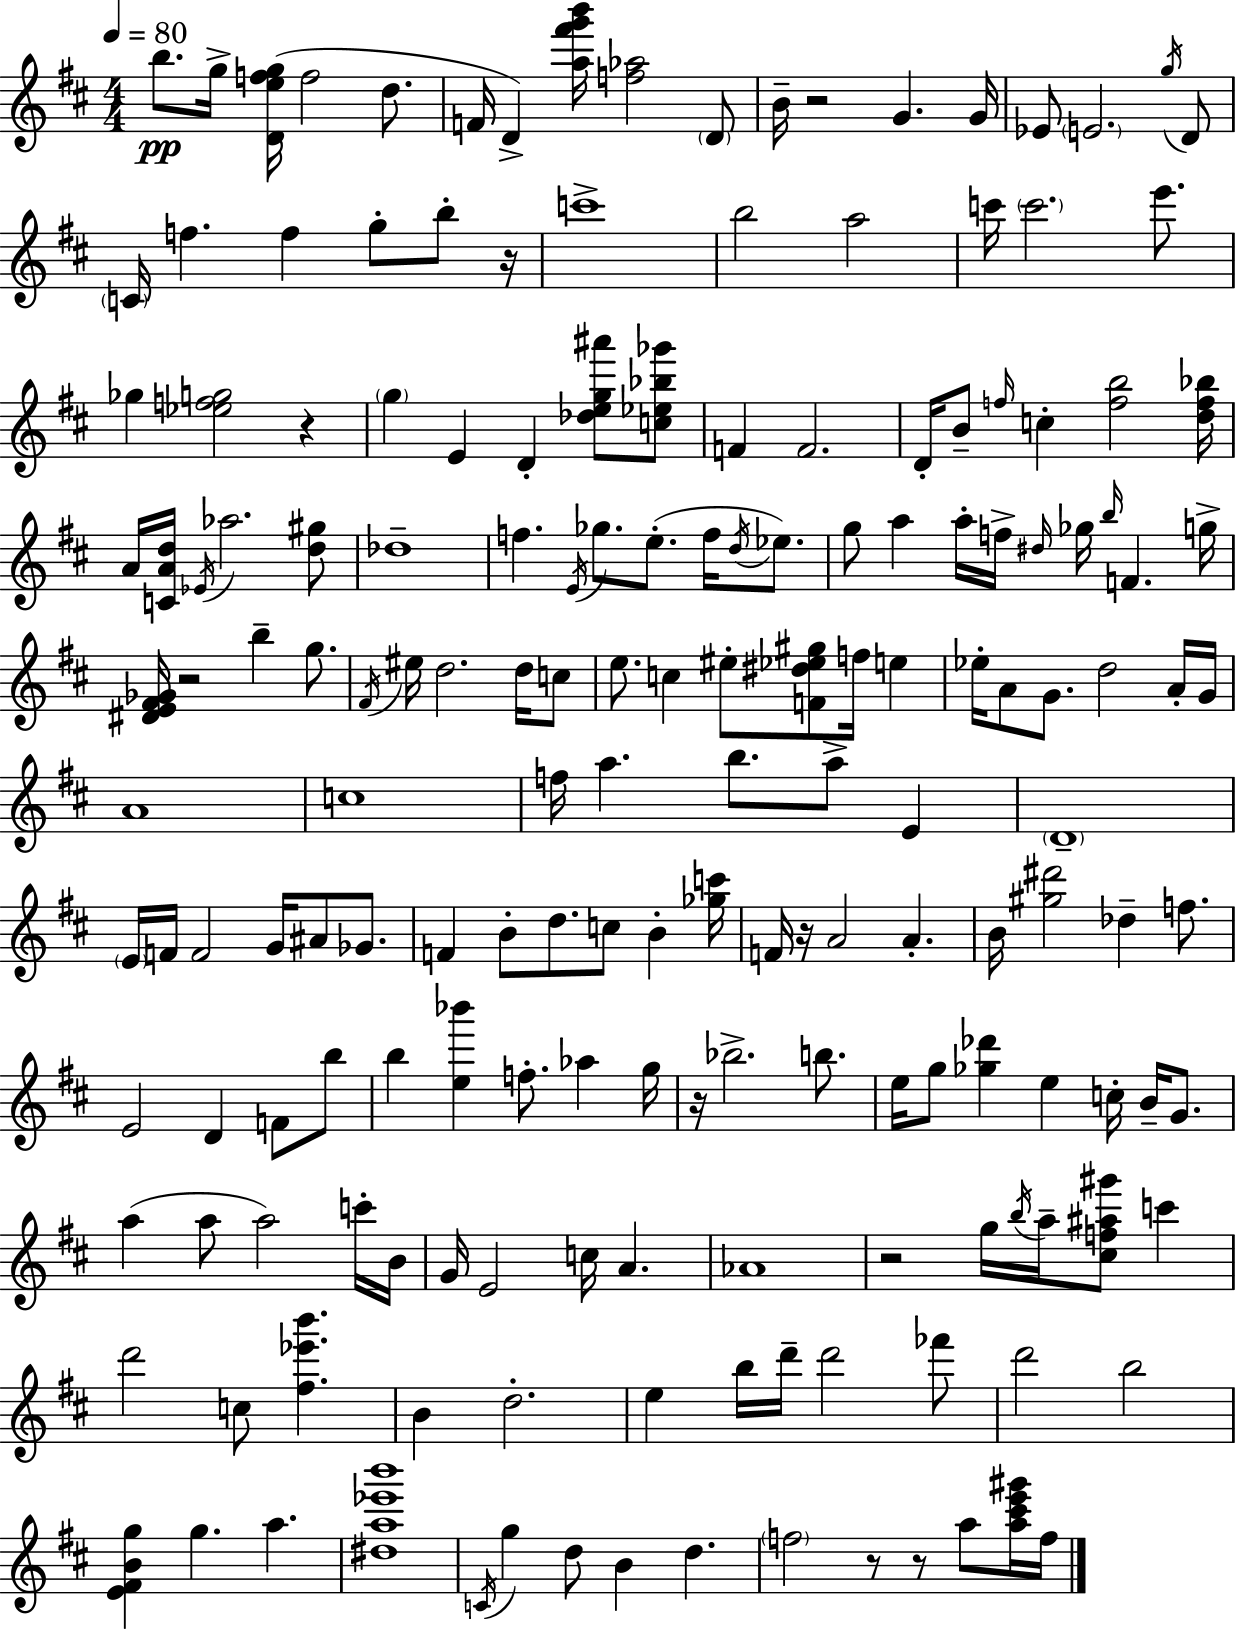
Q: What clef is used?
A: treble